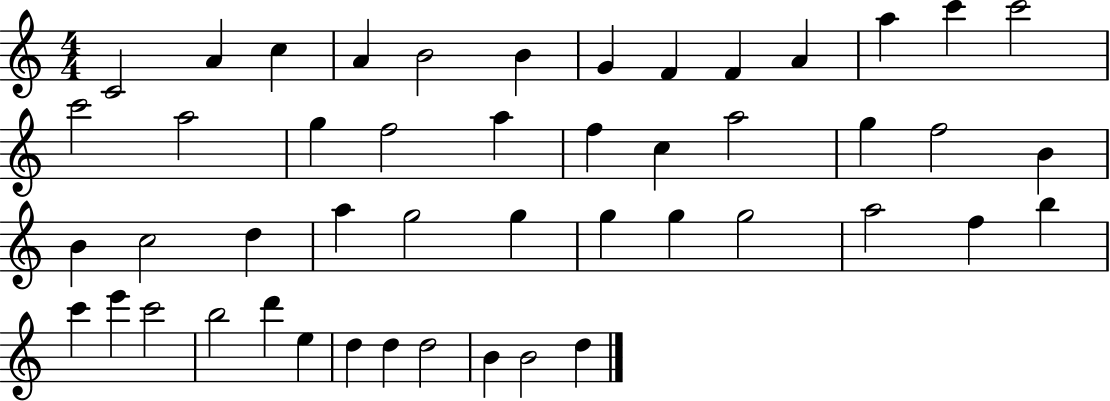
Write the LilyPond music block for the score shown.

{
  \clef treble
  \numericTimeSignature
  \time 4/4
  \key c \major
  c'2 a'4 c''4 | a'4 b'2 b'4 | g'4 f'4 f'4 a'4 | a''4 c'''4 c'''2 | \break c'''2 a''2 | g''4 f''2 a''4 | f''4 c''4 a''2 | g''4 f''2 b'4 | \break b'4 c''2 d''4 | a''4 g''2 g''4 | g''4 g''4 g''2 | a''2 f''4 b''4 | \break c'''4 e'''4 c'''2 | b''2 d'''4 e''4 | d''4 d''4 d''2 | b'4 b'2 d''4 | \break \bar "|."
}